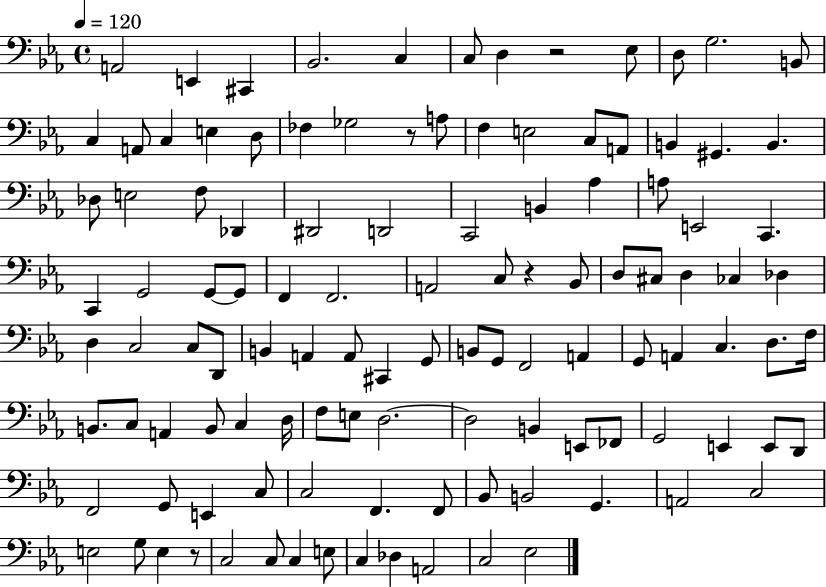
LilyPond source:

{
  \clef bass
  \time 4/4
  \defaultTimeSignature
  \key ees \major
  \tempo 4 = 120
  a,2 e,4 cis,4 | bes,2. c4 | c8 d4 r2 ees8 | d8 g2. b,8 | \break c4 a,8 c4 e4 d8 | fes4 ges2 r8 a8 | f4 e2 c8 a,8 | b,4 gis,4. b,4. | \break des8 e2 f8 des,4 | dis,2 d,2 | c,2 b,4 aes4 | a8 e,2 c,4. | \break c,4 g,2 g,8~ g,8 | f,4 f,2. | a,2 c8 r4 bes,8 | d8 cis8 d4 ces4 des4 | \break d4 c2 c8 d,8 | b,4 a,4 a,8 cis,4 g,8 | b,8 g,8 f,2 a,4 | g,8 a,4 c4. d8. f16 | \break b,8. c8 a,4 b,8 c4 d16 | f8 e8 d2.~ | d2 b,4 e,8 fes,8 | g,2 e,4 e,8 d,8 | \break f,2 g,8 e,4 c8 | c2 f,4. f,8 | bes,8 b,2 g,4. | a,2 c2 | \break e2 g8 e4 r8 | c2 c8 c4 e8 | c4 des4 a,2 | c2 ees2 | \break \bar "|."
}